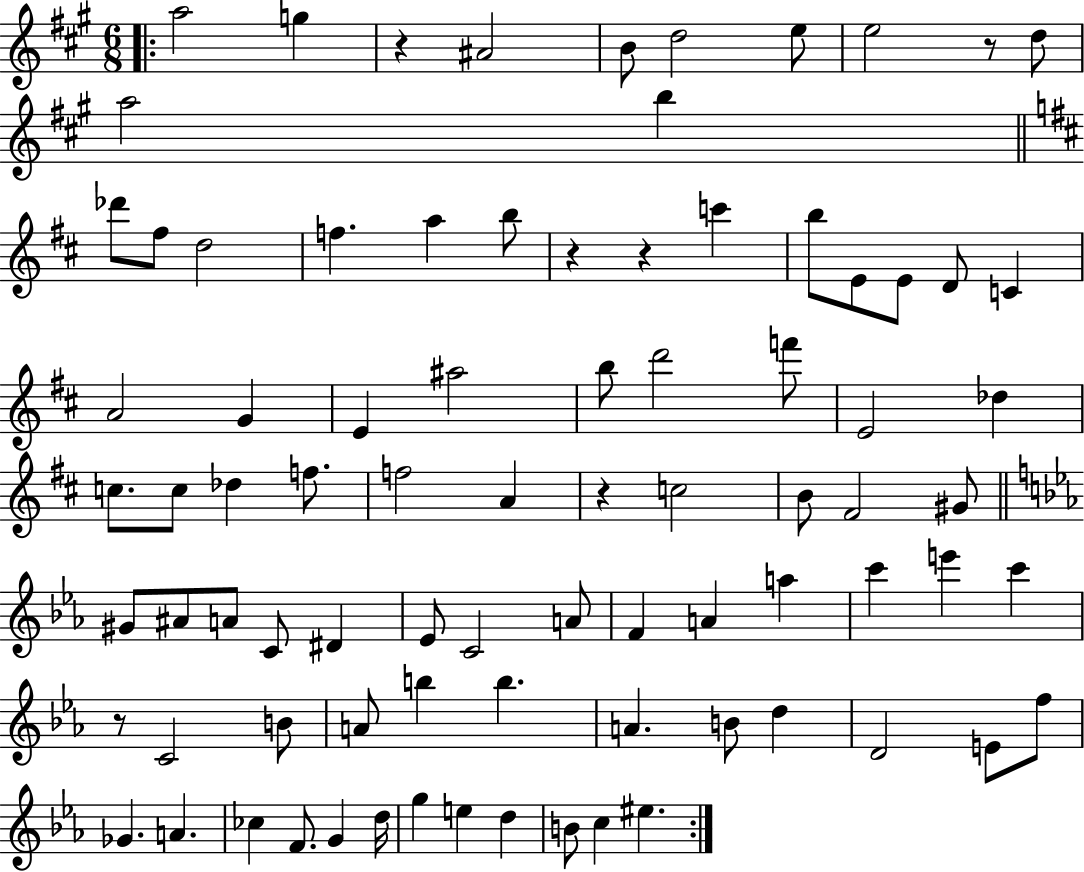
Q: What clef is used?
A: treble